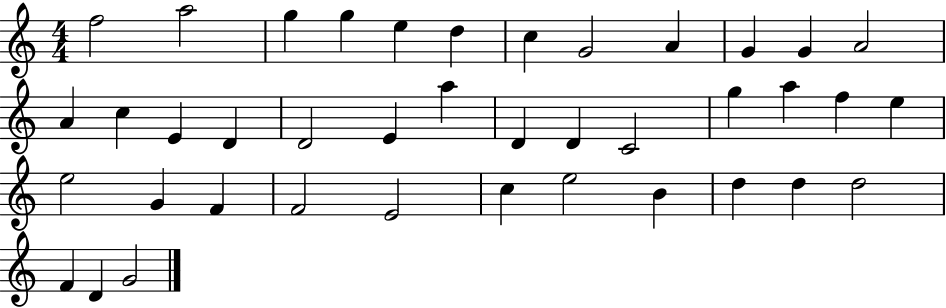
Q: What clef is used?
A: treble